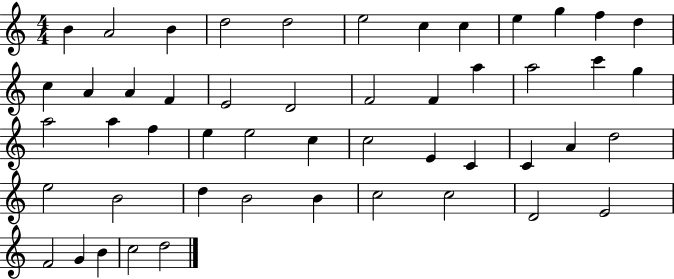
{
  \clef treble
  \numericTimeSignature
  \time 4/4
  \key c \major
  b'4 a'2 b'4 | d''2 d''2 | e''2 c''4 c''4 | e''4 g''4 f''4 d''4 | \break c''4 a'4 a'4 f'4 | e'2 d'2 | f'2 f'4 a''4 | a''2 c'''4 g''4 | \break a''2 a''4 f''4 | e''4 e''2 c''4 | c''2 e'4 c'4 | c'4 a'4 d''2 | \break e''2 b'2 | d''4 b'2 b'4 | c''2 c''2 | d'2 e'2 | \break f'2 g'4 b'4 | c''2 d''2 | \bar "|."
}